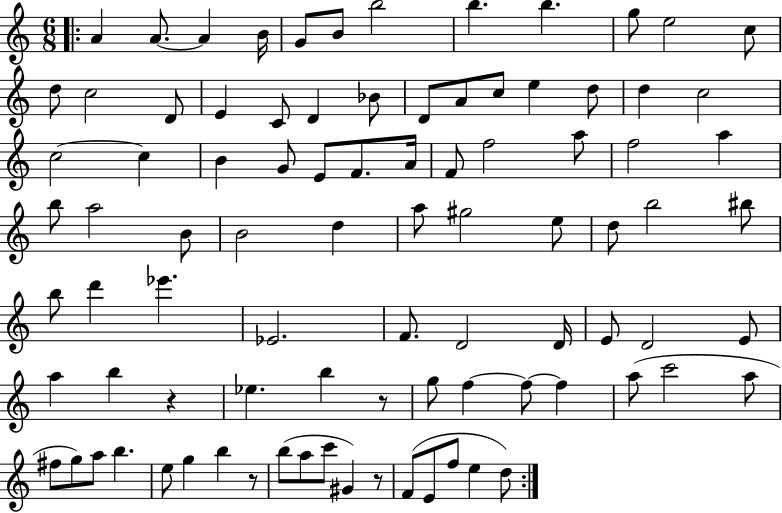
A4/q A4/e. A4/q B4/s G4/e B4/e B5/h B5/q. B5/q. G5/e E5/h C5/e D5/e C5/h D4/e E4/q C4/e D4/q Bb4/e D4/e A4/e C5/e E5/q D5/e D5/q C5/h C5/h C5/q B4/q G4/e E4/e F4/e. A4/s F4/e F5/h A5/e F5/h A5/q B5/e A5/h B4/e B4/h D5/q A5/e G#5/h E5/e D5/e B5/h B#5/e B5/e D6/q Eb6/q. Eb4/h. F4/e. D4/h D4/s E4/e D4/h E4/e A5/q B5/q R/q Eb5/q. B5/q R/e G5/e F5/q F5/e F5/q A5/e C6/h A5/e F#5/e G5/e A5/e B5/q. E5/e G5/q B5/q R/e B5/e A5/e C6/e G#4/q R/e F4/e E4/e F5/e E5/q D5/e